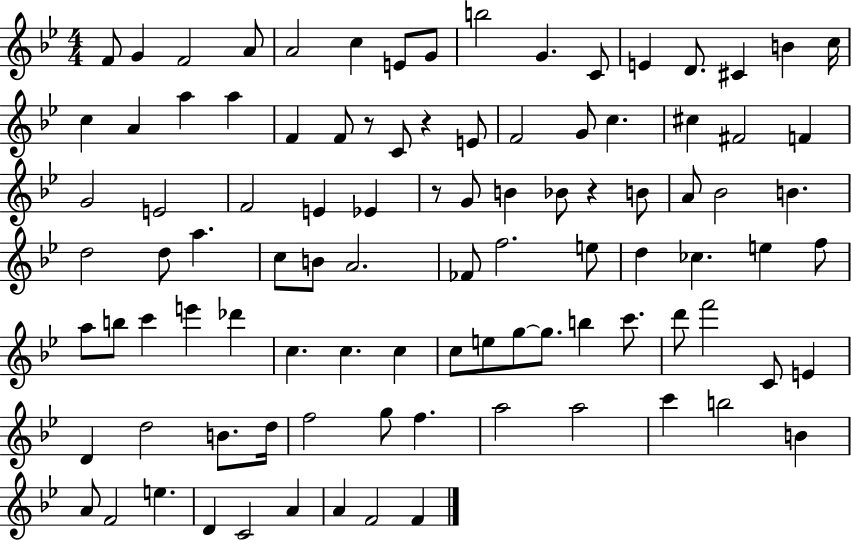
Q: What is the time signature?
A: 4/4